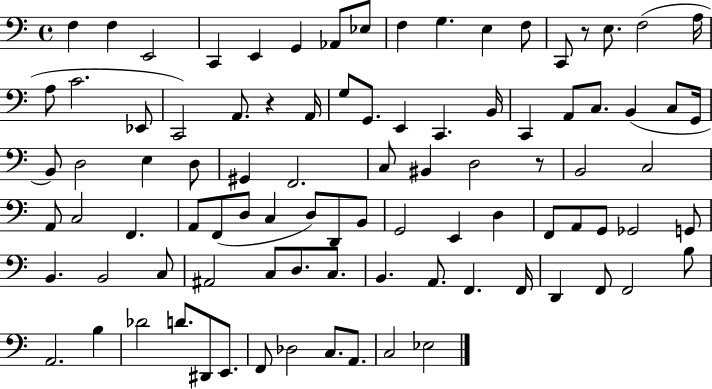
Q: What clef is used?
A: bass